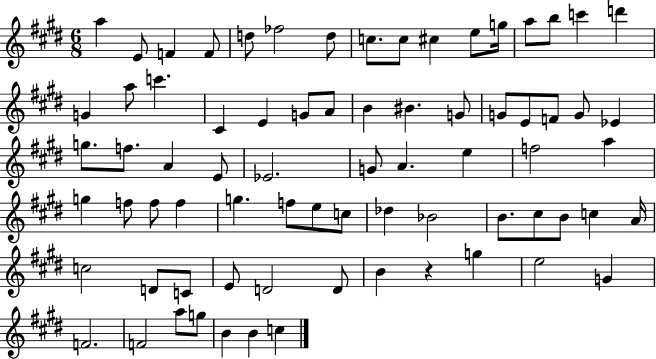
{
  \clef treble
  \numericTimeSignature
  \time 6/8
  \key e \major
  a''4 e'8 f'4 f'8 | d''8 fes''2 d''8 | c''8. c''8 cis''4 e''8 g''16 | a''8 b''8 c'''4 d'''4 | \break g'4 a''8 c'''4. | cis'4 e'4 g'8 a'8 | b'4 bis'4. g'8 | g'8 e'8 f'8 g'8 ees'4 | \break g''8. f''8. a'4 e'8 | ees'2. | g'8 a'4. e''4 | f''2 a''4 | \break g''4 f''8 f''8 f''4 | g''4. f''8 e''8 c''8 | des''4 bes'2 | b'8. cis''8 b'8 c''4 a'16 | \break c''2 d'8 c'8 | e'8 d'2 d'8 | b'4 r4 g''4 | e''2 g'4 | \break f'2. | f'2 a''8 g''8 | b'4 b'4 c''4 | \bar "|."
}